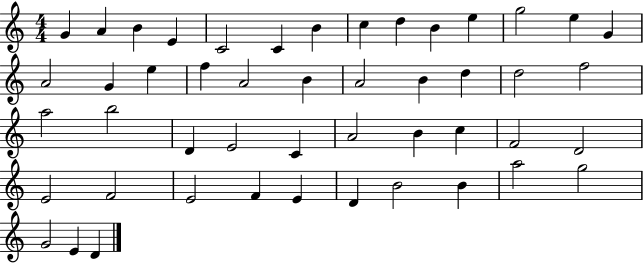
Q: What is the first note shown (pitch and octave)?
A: G4